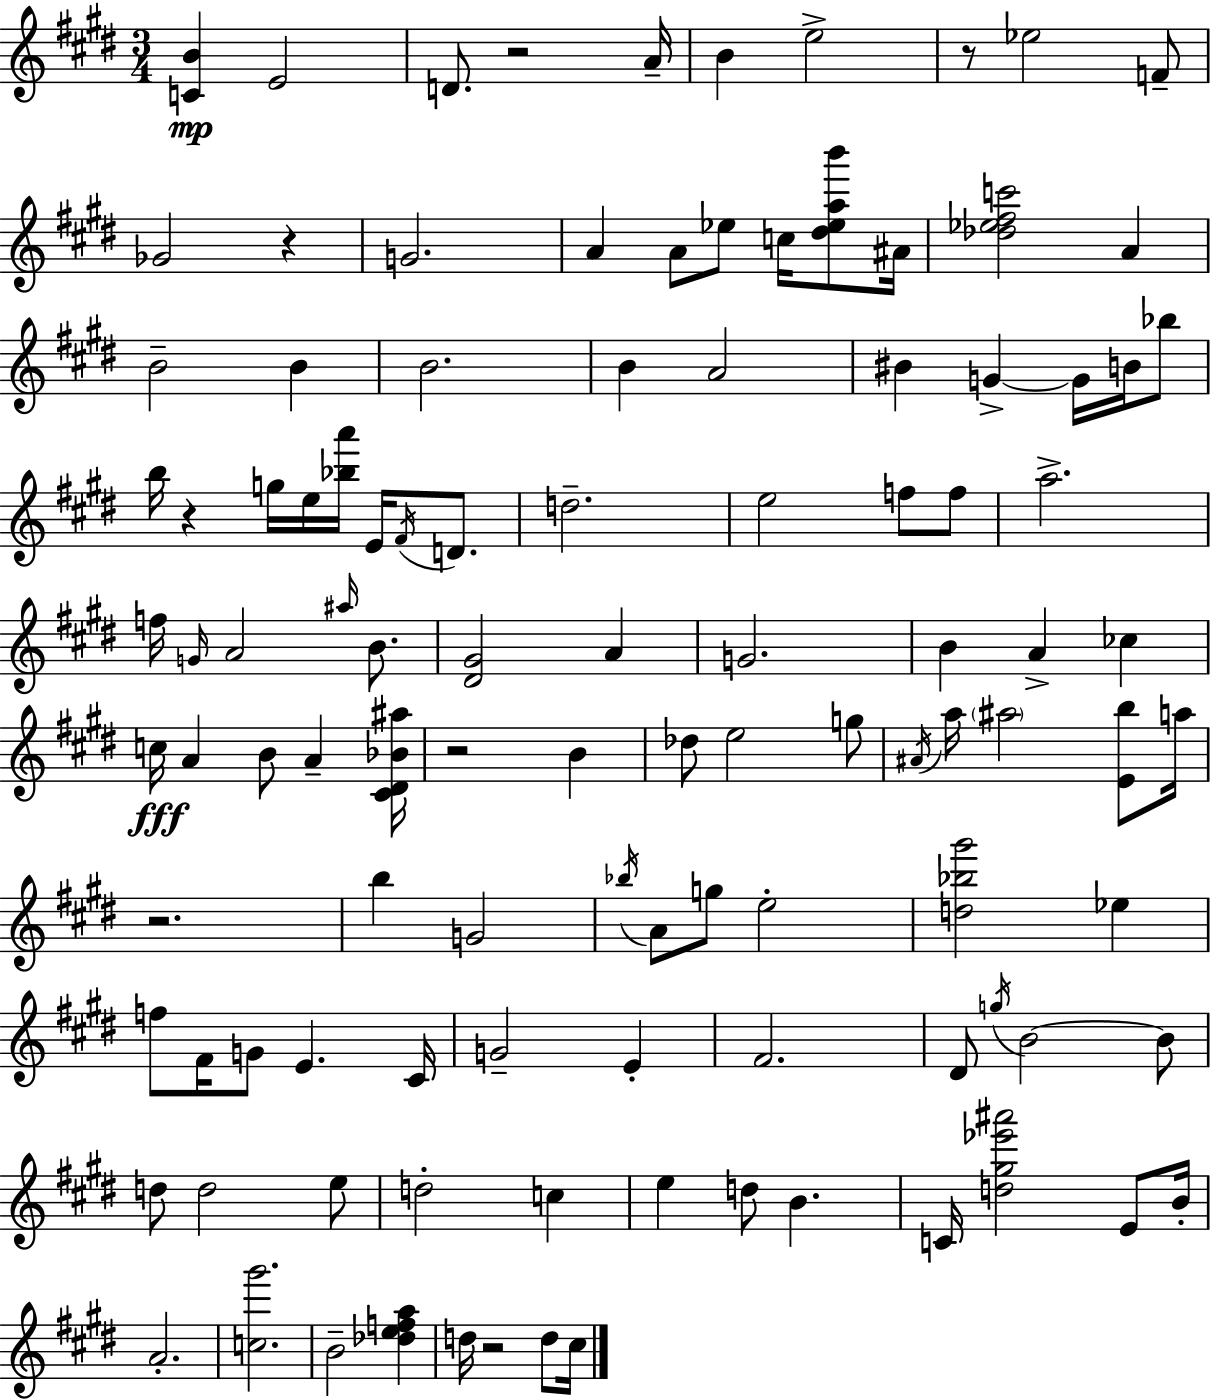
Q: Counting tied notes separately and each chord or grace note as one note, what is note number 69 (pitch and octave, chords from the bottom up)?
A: A4